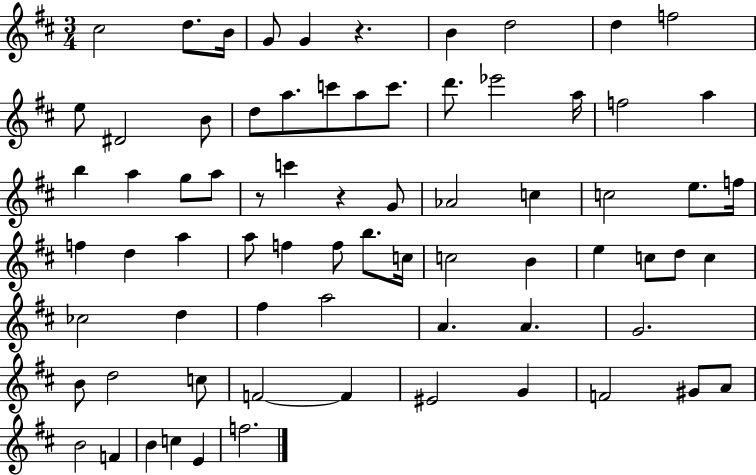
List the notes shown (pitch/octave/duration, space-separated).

C#5/h D5/e. B4/s G4/e G4/q R/q. B4/q D5/h D5/q F5/h E5/e D#4/h B4/e D5/e A5/e. C6/e A5/e C6/e. D6/e. Eb6/h A5/s F5/h A5/q B5/q A5/q G5/e A5/e R/e C6/q R/q G4/e Ab4/h C5/q C5/h E5/e. F5/s F5/q D5/q A5/q A5/e F5/q F5/e B5/e. C5/s C5/h B4/q E5/q C5/e D5/e C5/q Cb5/h D5/q F#5/q A5/h A4/q. A4/q. G4/h. B4/e D5/h C5/e F4/h F4/q E#4/h G4/q F4/h G#4/e A4/e B4/h F4/q B4/q C5/q E4/q F5/h.